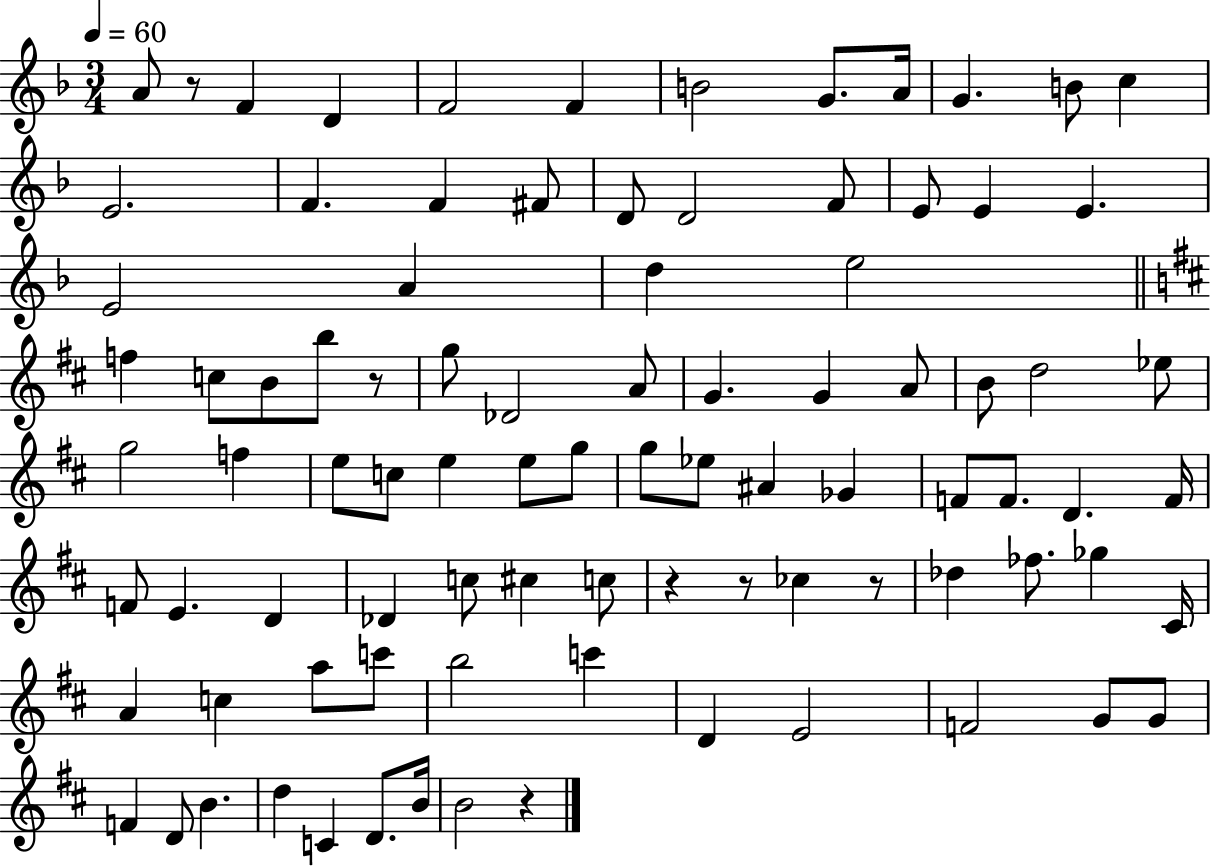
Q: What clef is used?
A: treble